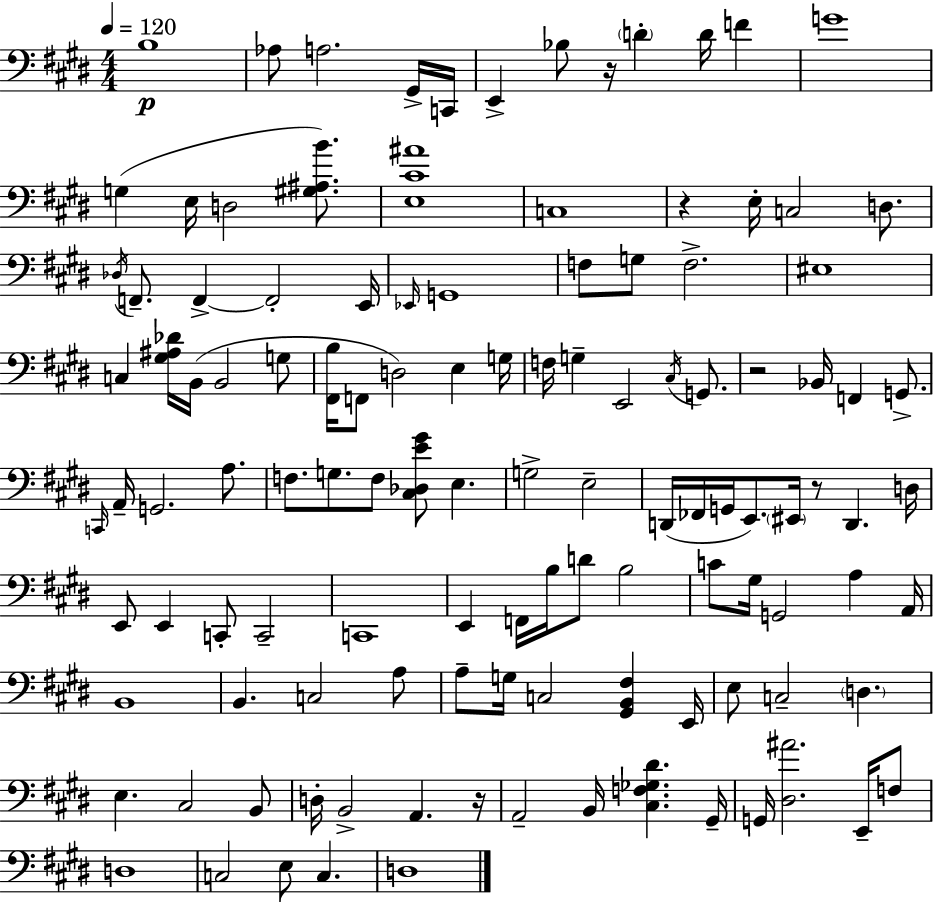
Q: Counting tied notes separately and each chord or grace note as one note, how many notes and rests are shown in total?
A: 118